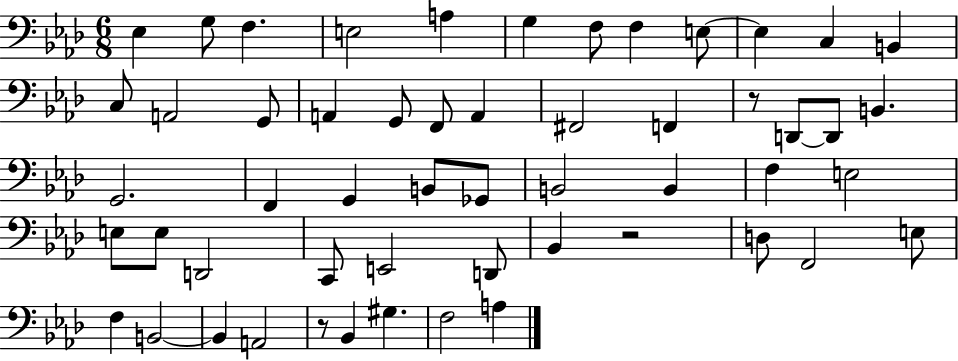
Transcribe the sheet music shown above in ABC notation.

X:1
T:
M:6/8
L:1/8
K:Ab clef=bass
E,2 G, F,3 | =E,4 =A,2 | G,2 F, F,2 =E,- | =E,2 C,2 =B,,2 |
C, =A,,4 G,, | =A,,2 G,, F,, =A,,2 | ^F,,4 =F,,2 | z =D,,- =D,, =B,,3 |
G,,6 | F,,2 G,,2 =B,, _G,, | =B,,4 =B,,2 | F,2 =E,4 |
=E, =E, =D,,4 | C,, =E,,4 =D,, | B,,2 z4 | =D, F,,4 =E, |
F,2 =B,,4- | =B,,2 =A,,4 | z B,,2 ^G,3 | F,4 =A,2 |]